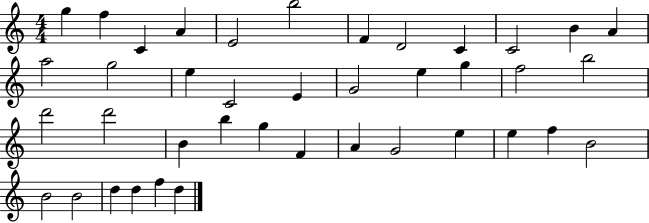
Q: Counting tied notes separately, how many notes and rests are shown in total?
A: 40